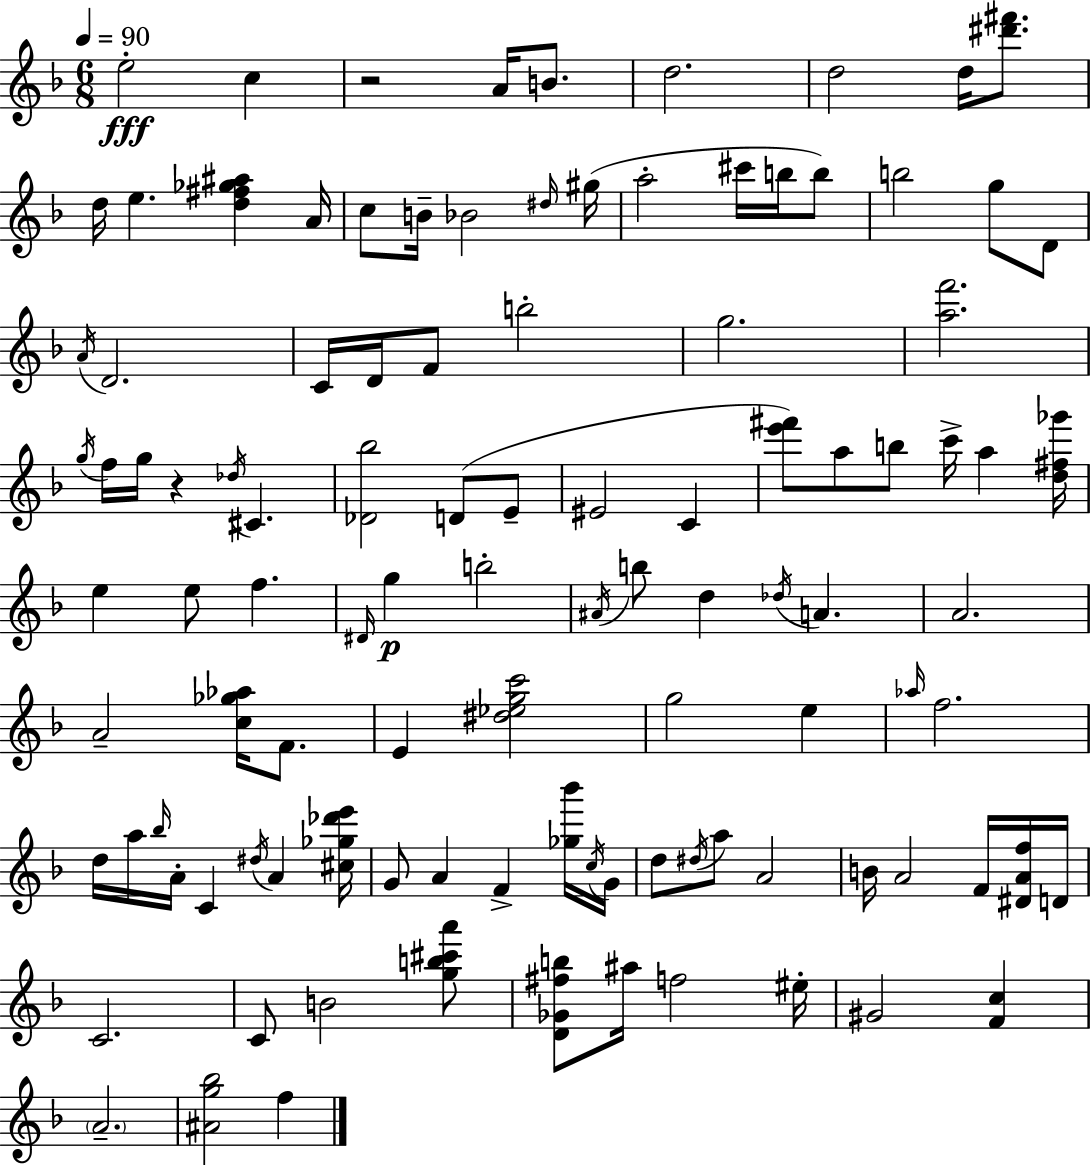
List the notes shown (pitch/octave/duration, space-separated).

E5/h C5/q R/h A4/s B4/e. D5/h. D5/h D5/s [D#6,F#6]/e. D5/s E5/q. [D5,F#5,Gb5,A#5]/q A4/s C5/e B4/s Bb4/h {D#5/s} G#5/s A5/h C#6/s B5/s B5/e B5/h G5/e D4/e {A4/s} D4/h. C4/s D4/s F4/e B5/h G5/h. [A5,F6]/h. {G5/s} F5/s G5/s R/q {Db5/s} C#4/q. [Db4,Bb5]/h D4/e E4/e E#4/h C4/q [E6,F#6]/e A5/e B5/e C6/s A5/q [D5,F#5,Gb6]/s E5/q E5/e F5/q. {D#4/s} G5/q B5/h {A#4/s} B5/e D5/q {Db5/s} A4/q. A4/h. A4/h [C5,Gb5,Ab5]/s F4/e. E4/q [D#5,Eb5,G5,C6]/h G5/h E5/q {Ab5/s} F5/h. D5/s A5/s {Bb5/s} A4/s C4/q {D#5/s} A4/q [C#5,Gb5,Db6,E6]/s G4/e A4/q F4/q [Gb5,Bb6]/s {C5/s} G4/s D5/e {D#5/s} A5/e A4/h B4/s A4/h F4/s [D#4,A4,F5]/s D4/s C4/h. C4/e B4/h [G5,B5,C#6,A6]/e [D4,Gb4,F#5,B5]/e A#5/s F5/h E#5/s G#4/h [F4,C5]/q A4/h. [A#4,G5,Bb5]/h F5/q